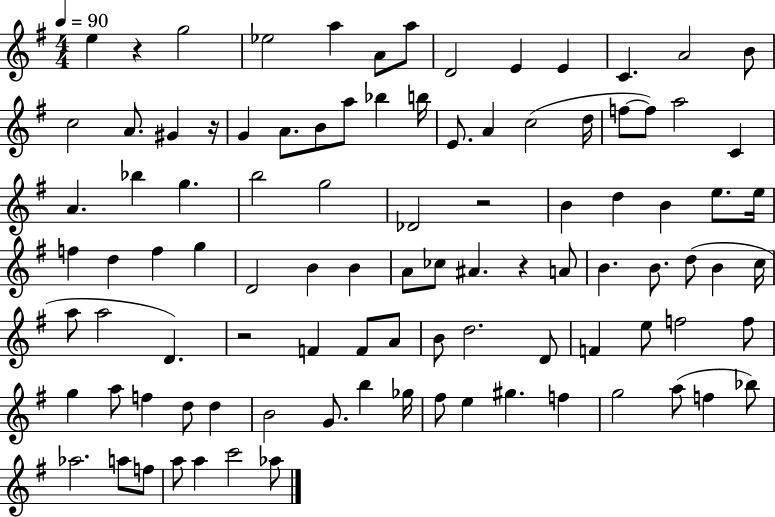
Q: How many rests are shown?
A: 5